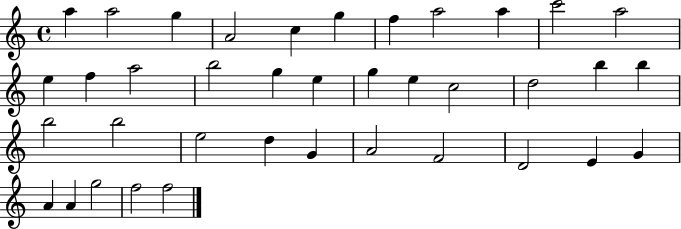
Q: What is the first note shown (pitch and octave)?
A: A5